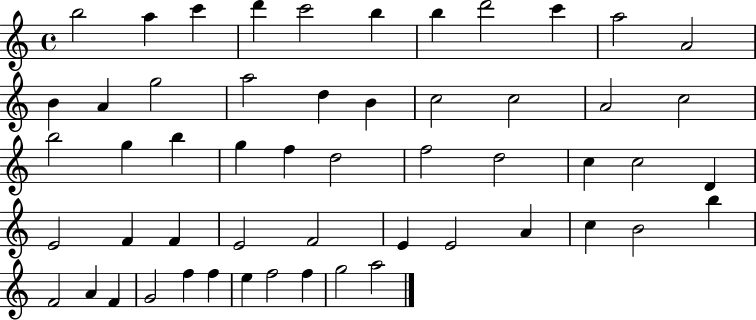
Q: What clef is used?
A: treble